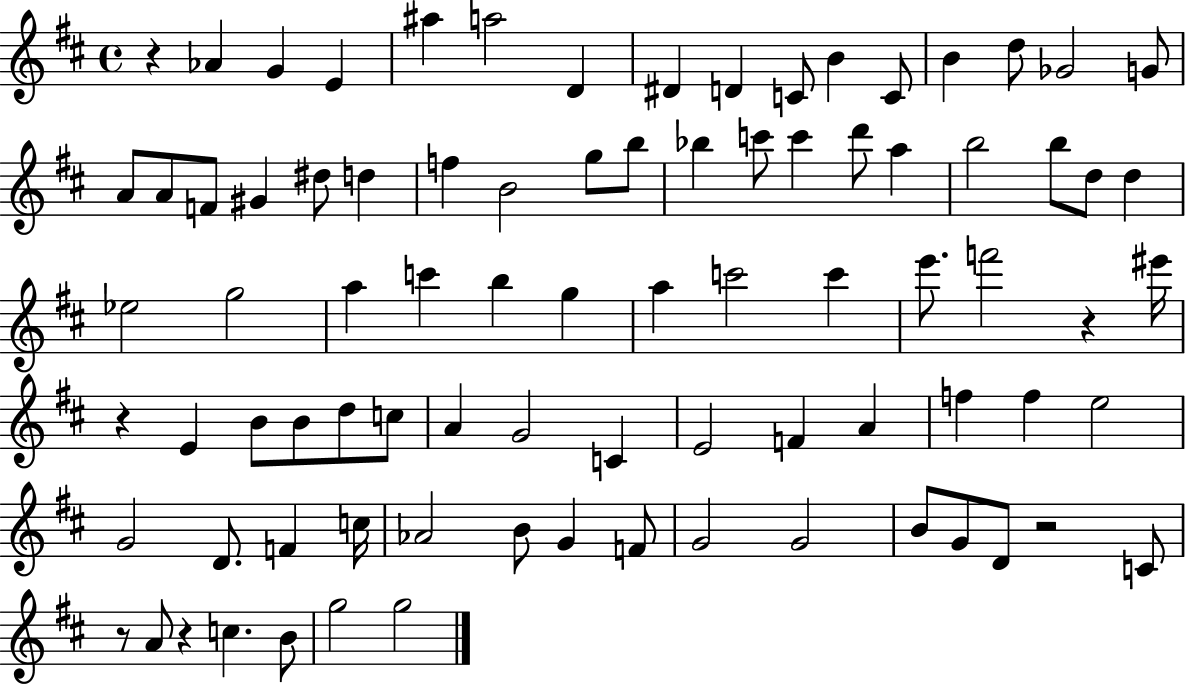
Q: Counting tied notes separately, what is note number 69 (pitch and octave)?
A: G4